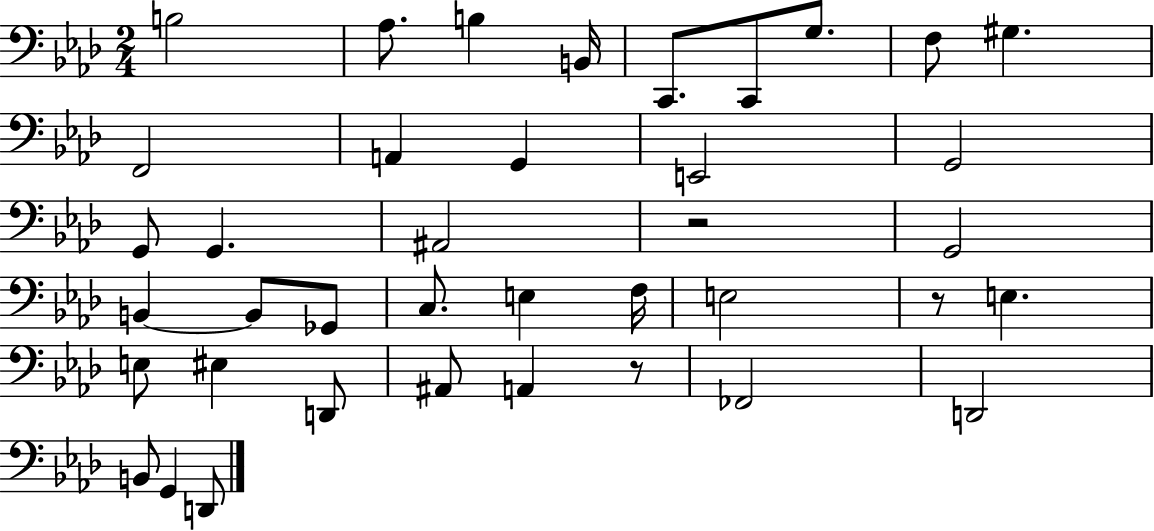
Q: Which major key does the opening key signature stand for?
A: Ab major